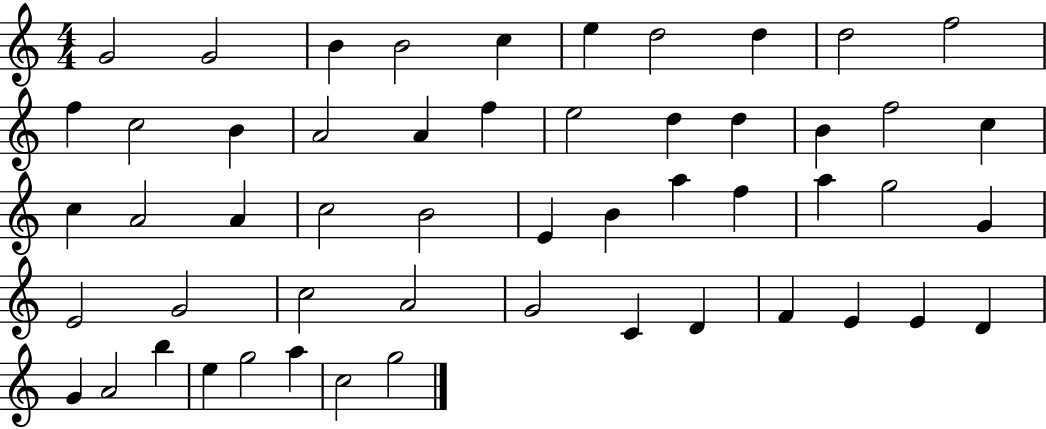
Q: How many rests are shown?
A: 0